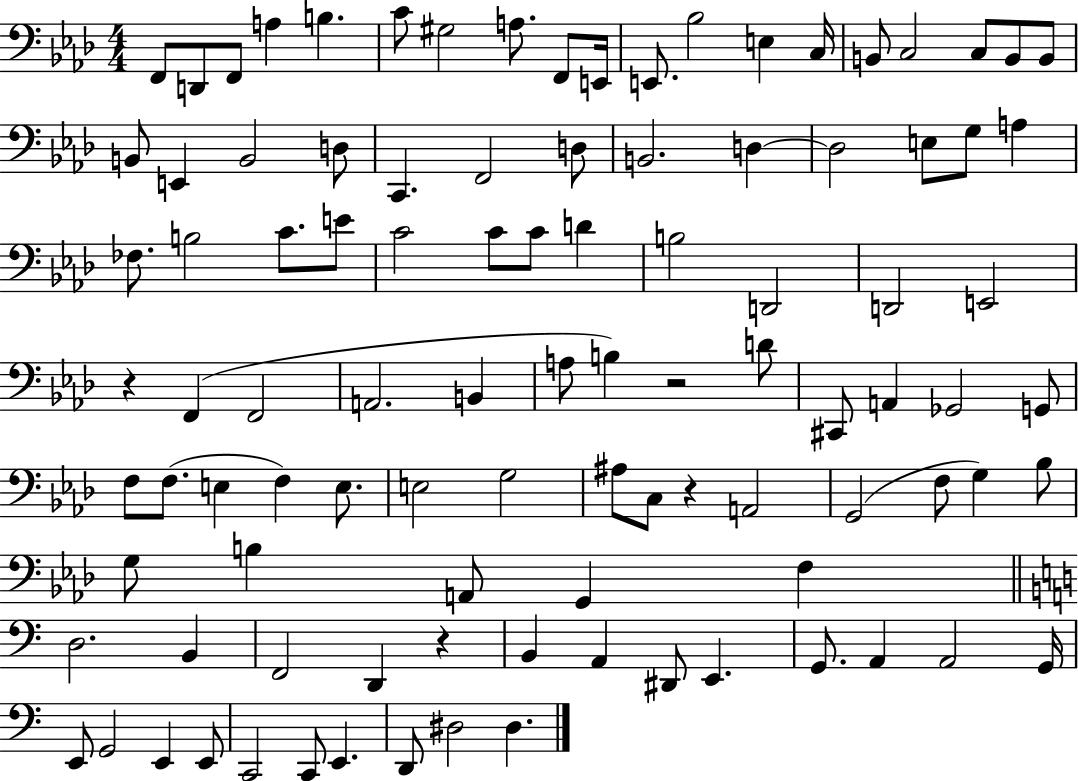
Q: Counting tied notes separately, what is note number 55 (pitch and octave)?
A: G2